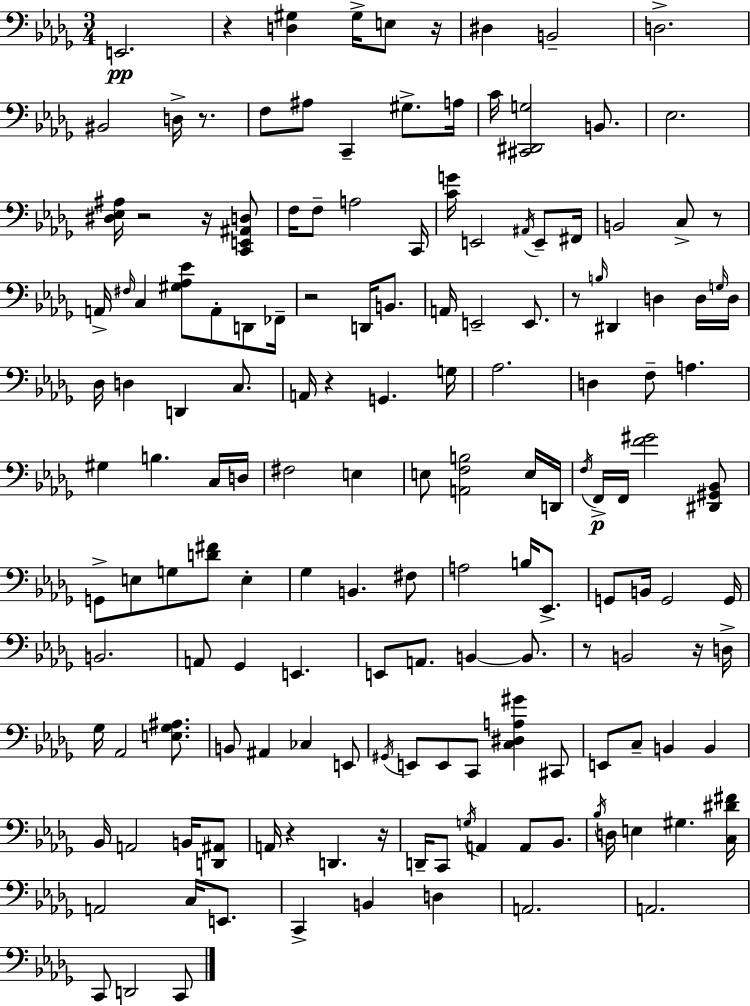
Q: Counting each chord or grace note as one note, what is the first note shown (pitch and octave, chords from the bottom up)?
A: E2